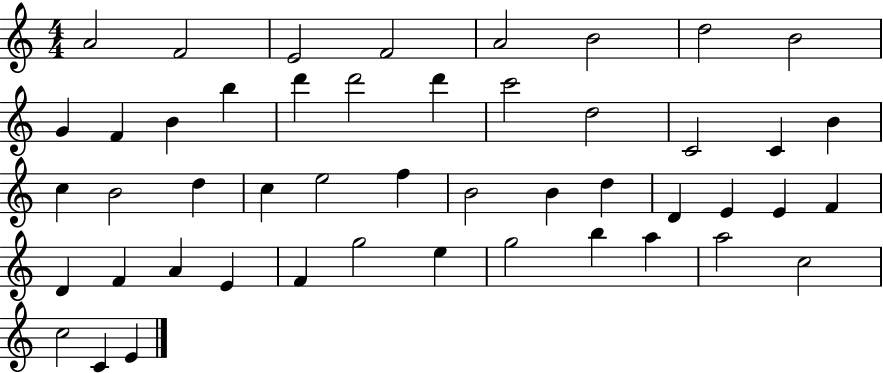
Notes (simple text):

A4/h F4/h E4/h F4/h A4/h B4/h D5/h B4/h G4/q F4/q B4/q B5/q D6/q D6/h D6/q C6/h D5/h C4/h C4/q B4/q C5/q B4/h D5/q C5/q E5/h F5/q B4/h B4/q D5/q D4/q E4/q E4/q F4/q D4/q F4/q A4/q E4/q F4/q G5/h E5/q G5/h B5/q A5/q A5/h C5/h C5/h C4/q E4/q